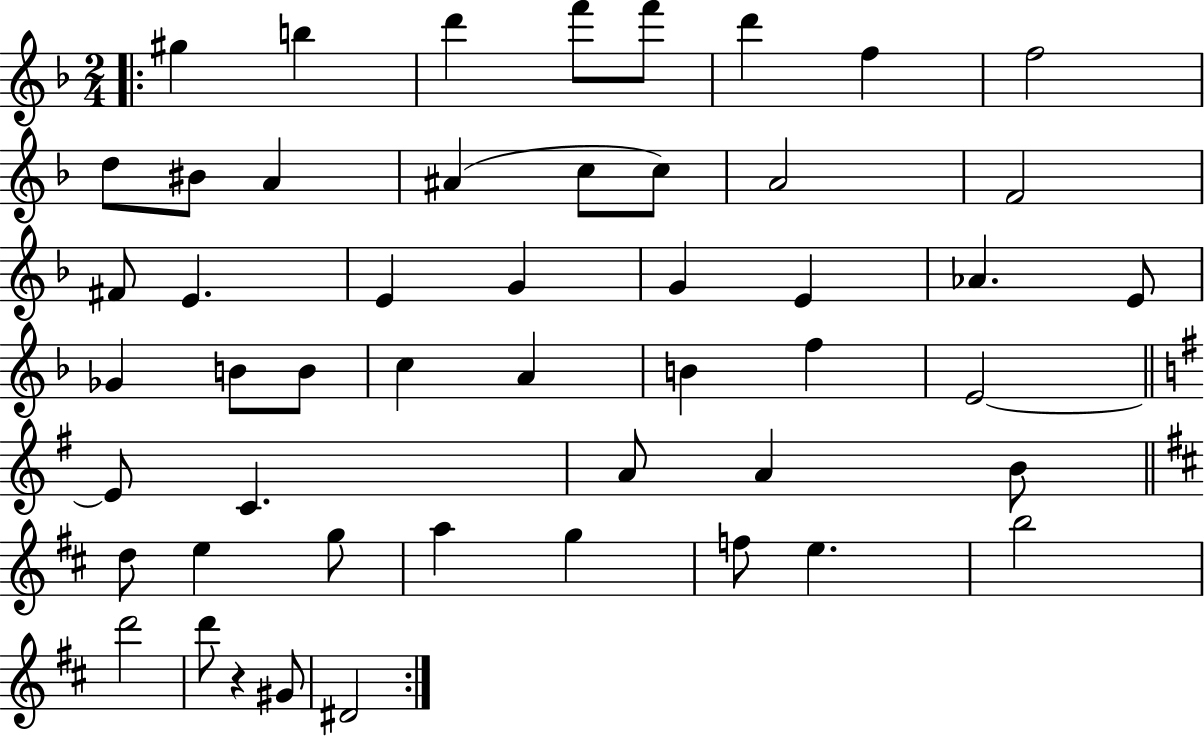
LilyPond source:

{
  \clef treble
  \numericTimeSignature
  \time 2/4
  \key f \major
  \repeat volta 2 { \bar ".|:" gis''4 b''4 | d'''4 f'''8 f'''8 | d'''4 f''4 | f''2 | \break d''8 bis'8 a'4 | ais'4( c''8 c''8) | a'2 | f'2 | \break fis'8 e'4. | e'4 g'4 | g'4 e'4 | aes'4. e'8 | \break ges'4 b'8 b'8 | c''4 a'4 | b'4 f''4 | e'2~ | \break \bar "||" \break \key e \minor e'8 c'4. | a'8 a'4 b'8 | \bar "||" \break \key b \minor d''8 e''4 g''8 | a''4 g''4 | f''8 e''4. | b''2 | \break d'''2 | d'''8 r4 gis'8 | dis'2 | }
}